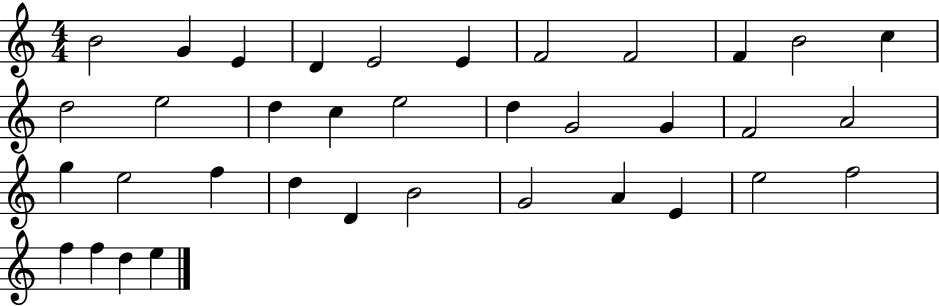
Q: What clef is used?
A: treble